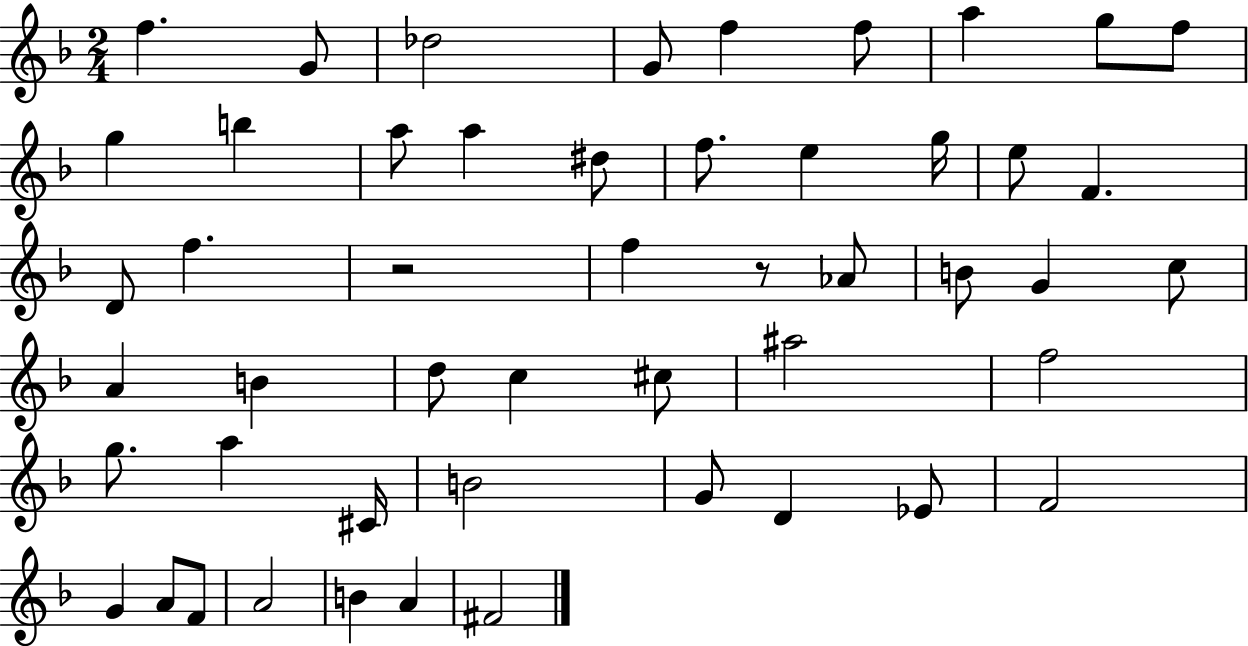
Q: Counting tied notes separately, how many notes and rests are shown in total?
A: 50